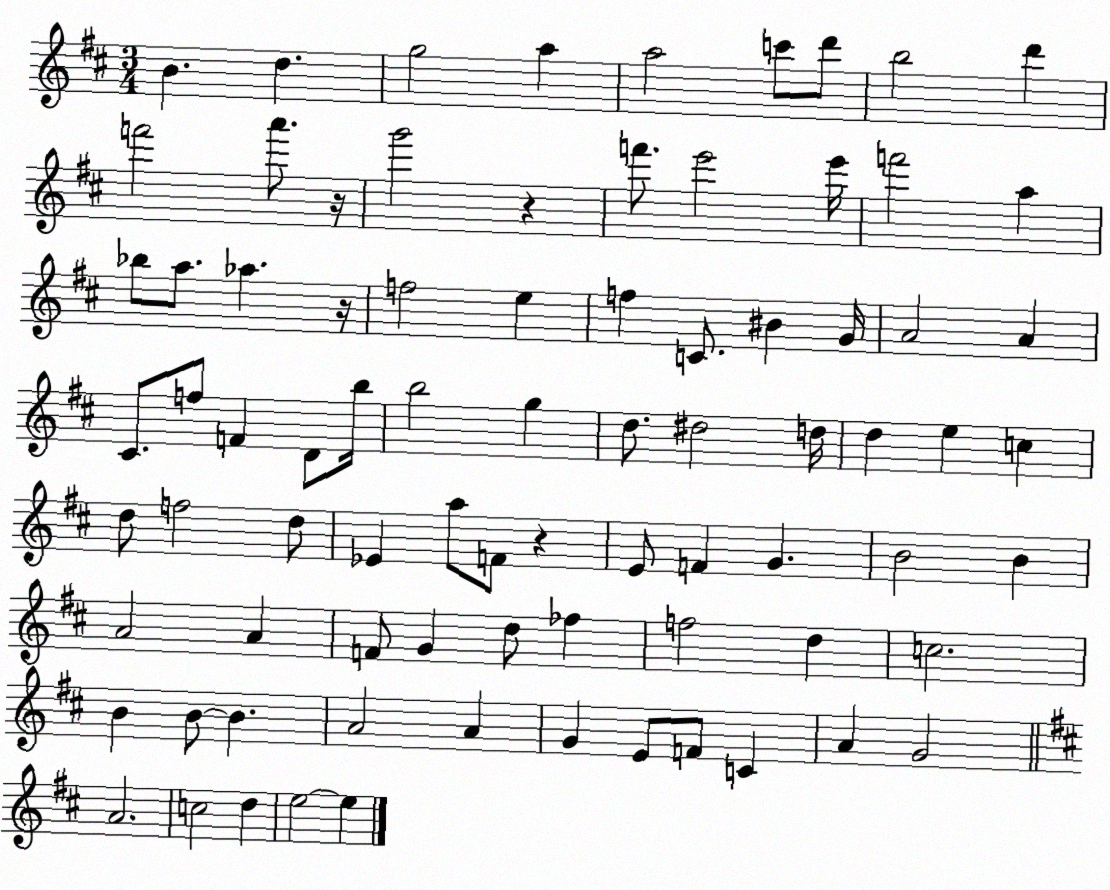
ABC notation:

X:1
T:
M:3/4
L:1/8
K:D
B3 d3 | g4 a2 | a4 =c' d' | b4 d'2 |
=f'4 a'3/2 z/2 | g'4 z2 | =f'3/2 e'4 e'/2 | =f'4 a2 |
_b a3/2 _a3 z/2 | =f4 e2 | =f2 =C3/2 ^B2 G/2 | A4 A2 |
C3/2 =f =F2 D b/2 | b4 g2 | d3/2 ^d4 =d/2 | d2 e2 =c2 |
d =f4 d | _E2 a =F z2 | E =F2 G3 | B4 B2 |
A4 A2 | =F G2 d _f2 | =f4 d2 | =c6 |
B2 B- B3 | A4 A2 | G2 E =F =C2 | A2 G4 ||
K:D
A6 | =c4 d2 | e4- e2 |]